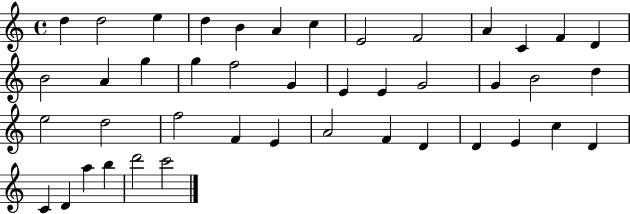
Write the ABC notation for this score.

X:1
T:
M:C
L:1/8
K:C
d2 d4 e2 | d2 B2 A2 c2 | E4 F4 | A2 C2 F2 D2 |
B4 A2 g2 | g2 f4 G2 | E2 E2 G4 | G2 B4 d2 |
e4 d4 | f4 F2 E2 | A4 F2 D2 | D2 E2 c2 D2 |
C2 D2 a2 b2 | d'4 c'4 |]